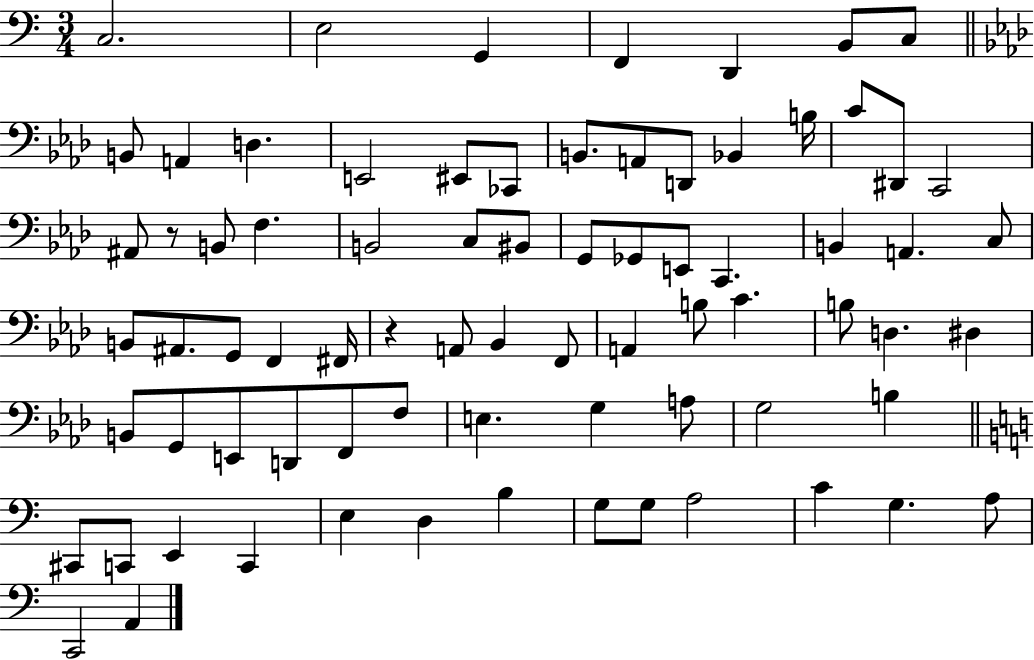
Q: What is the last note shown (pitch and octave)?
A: A2